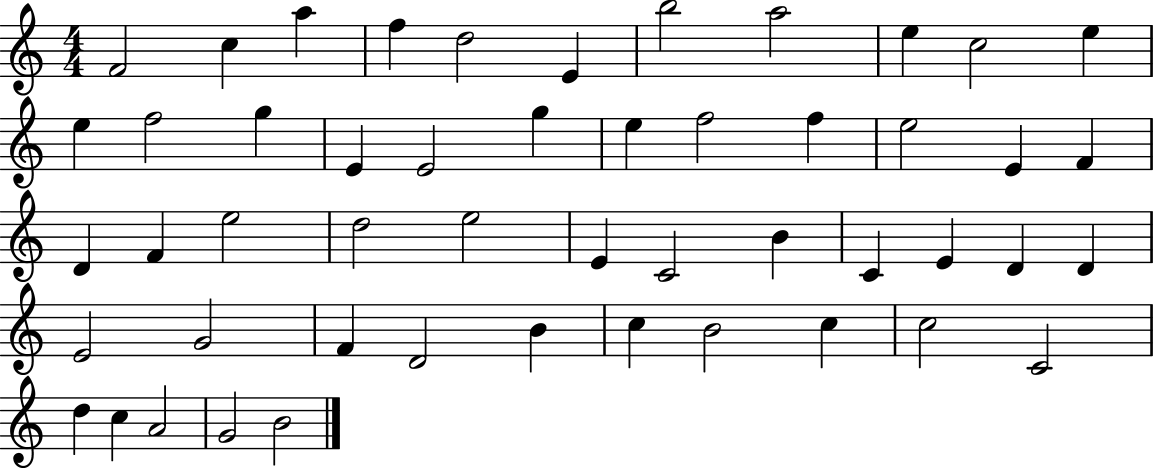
F4/h C5/q A5/q F5/q D5/h E4/q B5/h A5/h E5/q C5/h E5/q E5/q F5/h G5/q E4/q E4/h G5/q E5/q F5/h F5/q E5/h E4/q F4/q D4/q F4/q E5/h D5/h E5/h E4/q C4/h B4/q C4/q E4/q D4/q D4/q E4/h G4/h F4/q D4/h B4/q C5/q B4/h C5/q C5/h C4/h D5/q C5/q A4/h G4/h B4/h